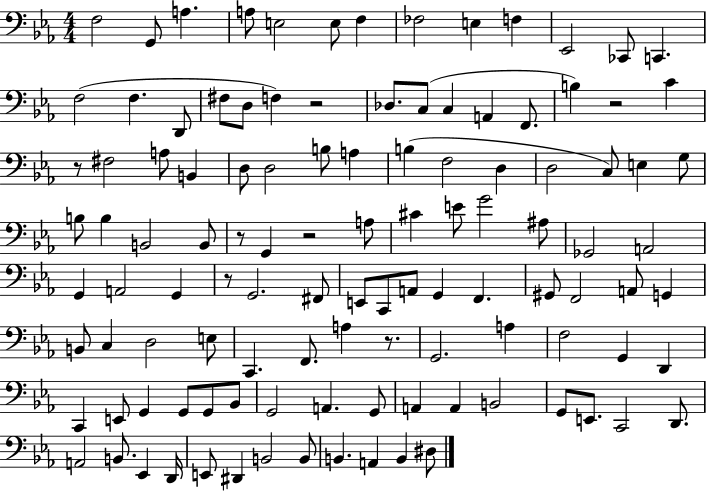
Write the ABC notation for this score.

X:1
T:
M:4/4
L:1/8
K:Eb clef=bass
F,4 G,, =A,3 | =A, =E,4 =E, F,2 | _F,4 =E,2 =F,2 | E,,4 _C,, =C,,3 |
(F,4 F,3 D,, | ^F, D, =F,2) z4 | _D,3/2 (C, C,2 =A,,2 F,,3/2 | =B,2) z4 C2 |
z ^F,4 =A, =B,,2 | D, D,4 =B, =A,2 | (=B,2 F,4 D,2 | D,4 C,) =E,2 G, |
=B, =B,2 =B,,4 =B,, | z G,,2 z4 =A, | ^C2 =E G4 ^A, | _G,,4 =A,,4 |
G,,2 =A,,4 G,,2 | z G,,6 ^F,, | =E,, C,, =A,, G,,2 F,,3 | ^G,, F,,4 =A,, =G,,2 |
=B,, C,2 D,4 =E, | C,,3 F,,3/2 =A,2 z3/2 | G,,6 =A,2 | F,4 G,,2 D,,2 |
C,,2 =E,, G,,2 G,, G,, B,, | G,,4 =A,,3 G,, | =A,,2 =A,,2 =B,,4 | G,, =E,,3/2 C,,4 D,,3/2 |
=A,,4 =B,,3/2 E,,2 D,,/2 | =E,, ^D,,2 =B,,4 =B,, | =B,,3 =A,,2 =B,,2 ^D, |]